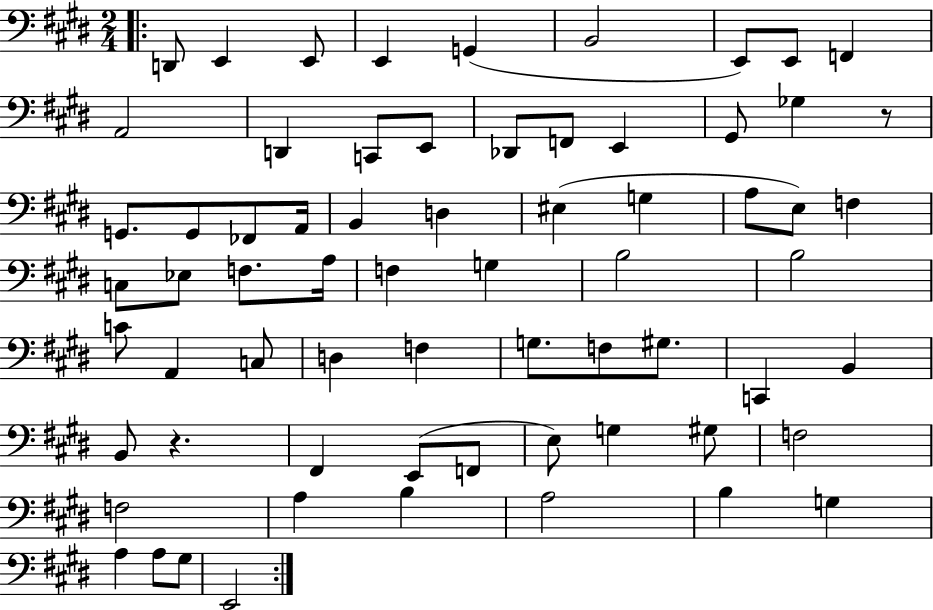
D2/e E2/q E2/e E2/q G2/q B2/h E2/e E2/e F2/q A2/h D2/q C2/e E2/e Db2/e F2/e E2/q G#2/e Gb3/q R/e G2/e. G2/e Fb2/e A2/s B2/q D3/q E#3/q G3/q A3/e E3/e F3/q C3/e Eb3/e F3/e. A3/s F3/q G3/q B3/h B3/h C4/e A2/q C3/e D3/q F3/q G3/e. F3/e G#3/e. C2/q B2/q B2/e R/q. F#2/q E2/e F2/e E3/e G3/q G#3/e F3/h F3/h A3/q B3/q A3/h B3/q G3/q A3/q A3/e G#3/e E2/h